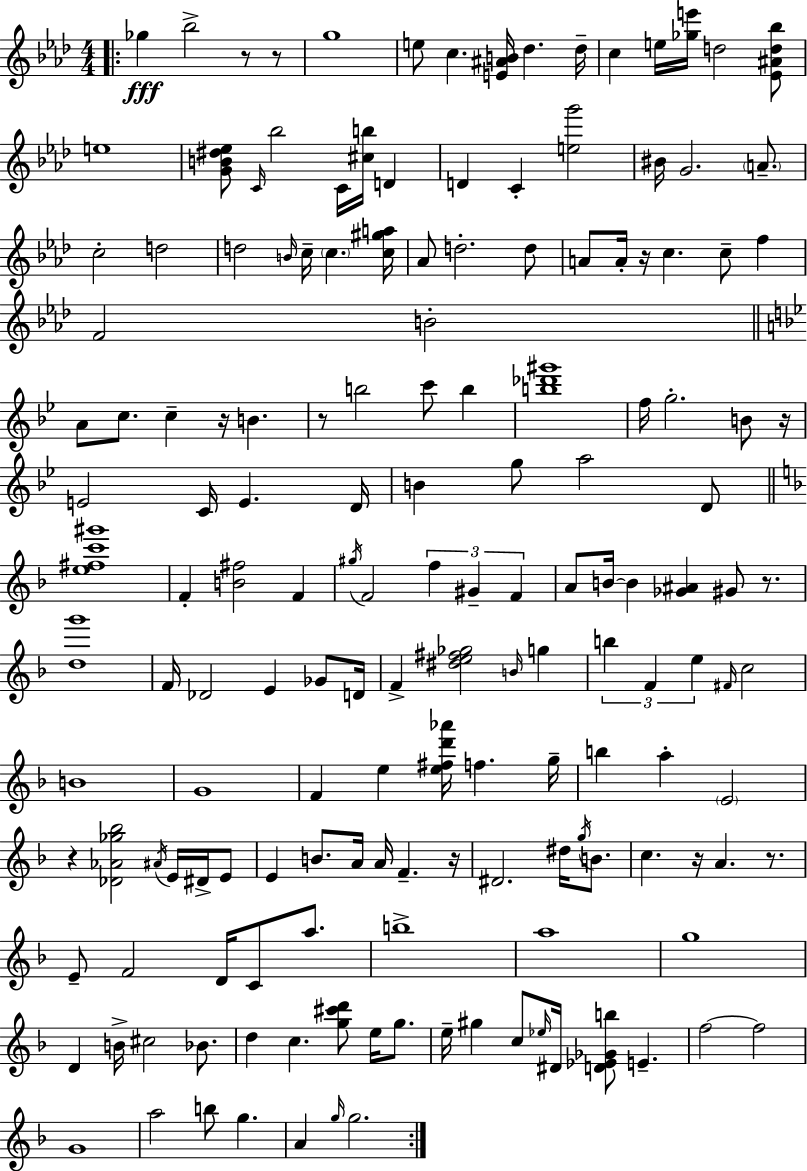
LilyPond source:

{
  \clef treble
  \numericTimeSignature
  \time 4/4
  \key f \minor
  \repeat volta 2 { \bar ".|:" ges''4\fff bes''2-> r8 r8 | g''1 | e''8 c''4. <e' ais' b'>16 des''4. des''16-- | c''4 e''16 <ges'' e'''>16 d''2 <ees' ais' d'' bes''>8 | \break e''1 | <g' b' dis'' ees''>8 \grace { c'16 } bes''2 c'16 <cis'' b''>16 d'4 | d'4 c'4-. <e'' g'''>2 | bis'16 g'2. \parenthesize a'8.-- | \break c''2-. d''2 | d''2 \grace { b'16 } c''16-- \parenthesize c''4. <c'' gis'' a''>16 | aes'8 d''2.-. d''8 | a'8 a'16-. r16 c''4. c''8-- f''4 | \break f'2 b'2-. | \bar "||" \break \key g \minor a'8 c''8. c''4-- r16 b'4. | r8 b''2 c'''8 b''4 | <b'' des''' gis'''>1 | f''16 g''2.-. b'8 r16 | \break e'2 c'16 e'4. d'16 | b'4 g''8 a''2 d'8 | \bar "||" \break \key f \major <e'' fis'' c''' gis'''>1 | f'4-. <b' fis''>2 f'4 | \acciaccatura { gis''16 } f'2 \tuplet 3/2 { f''4 gis'4-- f'4 } | a'8 b'16~ b'4 <ges' ais'>4 gis'8 r8. | \break <d'' g'''>1 | f'16 des'2 e'4 ges'8 d'16 | f'4-> <dis'' e'' fis'' ges''>2 \grace { b'16 } g''4 | \tuplet 3/2 { b''4 f'4 e''4 } \grace { fis'16 } c''2 | \break b'1 | g'1 | f'4 e''4 <e'' fis'' d''' aes'''>16 f''4. g''16-- | b''4 a''4-. \parenthesize e'2 | \break r4 <des' aes' ges'' bes''>2 \acciaccatura { ais'16 } e'16 dis'16-> e'8 | e'4 b'8. a'16 a'16 f'4.-- r16 | dis'2. dis''16 \acciaccatura { g''16 } b'8. | c''4. r16 a'4. r8. | \break e'8-- f'2 d'16 c'8 a''8. | b''1-> | a''1 | g''1 | \break d'4 b'16-> cis''2 bes'8. | d''4 c''4. <g'' cis''' d'''>8 e''16 g''8. | e''16-- gis''4 c''8 \grace { ees''16 } dis'16 <d' ees' ges' b''>8 e'4.-- | f''2~ f''2 | \break g'1 | a''2 b''8 g''4. | a'4 \grace { g''16 } g''2. | }
}